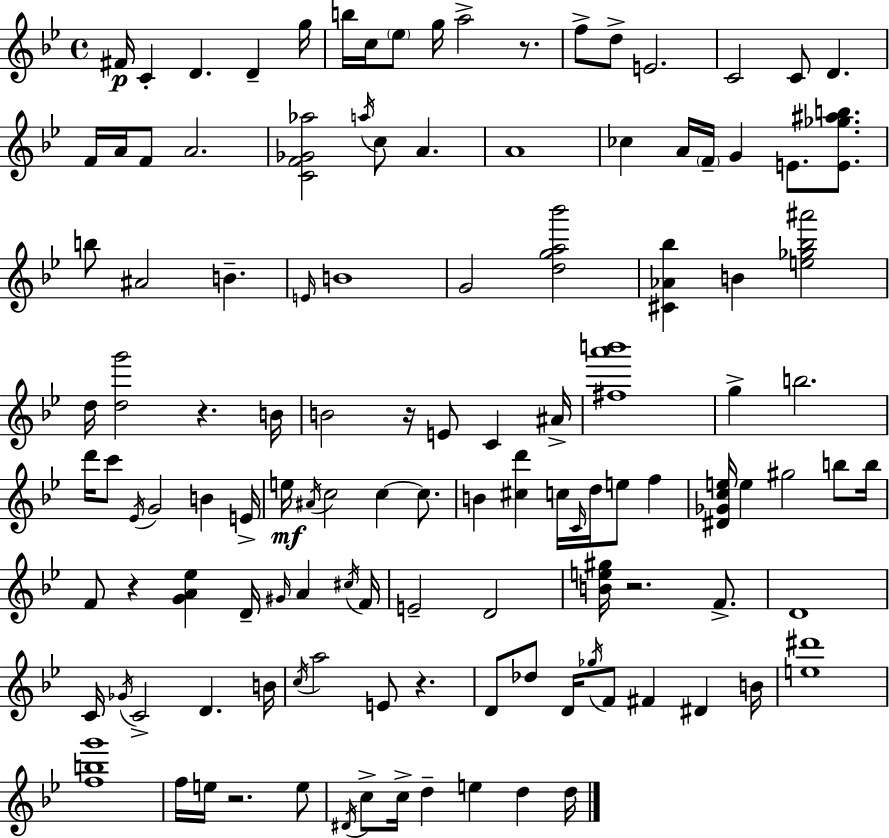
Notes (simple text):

F#4/s C4/q D4/q. D4/q G5/s B5/s C5/s Eb5/e G5/s A5/h R/e. F5/e D5/e E4/h. C4/h C4/e D4/q. F4/s A4/s F4/e A4/h. [C4,F4,Gb4,Ab5]/h {A5/s} C5/e A4/q. A4/w Cb5/q A4/s F4/s G4/q E4/e. [E4,Gb5,A#5,B5]/e. B5/e A#4/h B4/q. {E4/s} B4/w G4/h [D5,G5,A5,Bb6]/h [C#4,Ab4,Bb5]/q B4/q [E5,Gb5,Bb5,A#6]/h D5/s [D5,G6]/h R/q. B4/s B4/h R/s E4/e C4/q A#4/s [F#5,A6,B6]/w G5/q B5/h. D6/s C6/e {Eb4/s} G4/h B4/q E4/s E5/s {A#4/s} C5/h C5/q C5/e. B4/q [C#5,D6]/q C5/s {C4/s} D5/s E5/e F5/q [D#4,Gb4,C5,E5]/s E5/q G#5/h B5/e B5/s F4/e R/q [G4,A4,Eb5]/q D4/s {G#4/s} A4/q {C#5/s} F4/s E4/h D4/h [B4,E5,G#5]/s R/h. F4/e. D4/w C4/s {Gb4/s} C4/h D4/q. B4/s {C5/s} A5/h E4/e R/q. D4/e Db5/e D4/s {Gb5/s} F4/e F#4/q D#4/q B4/s [E5,D#6]/w [F5,B5,G6]/w F5/s E5/s R/h. E5/e {D#4/s} C5/e C5/s D5/q E5/q D5/q D5/s